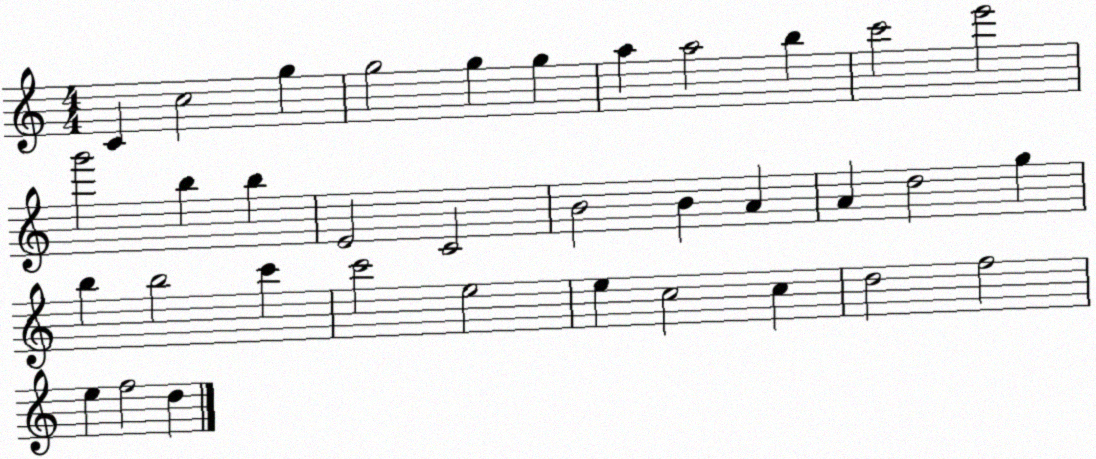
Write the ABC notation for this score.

X:1
T:
M:4/4
L:1/8
K:C
C2 c4 g2 | g4 g2 g2 | a2 a4 b2 | c'4 e'4 |
g'4 b2 b2 | E4 C4 | B4 B2 A2 | A2 d4 g2 |
b2 b4 c'2 | c'4 e4 | e2 c4 c2 | d4 f4 |
e2 f4 d2 |]